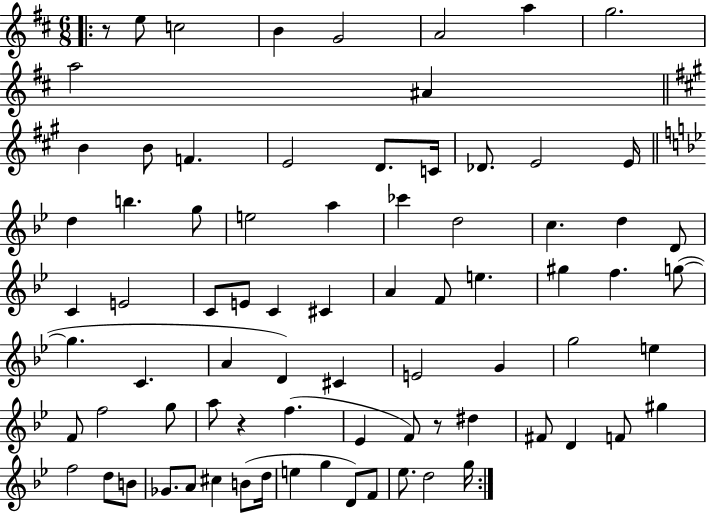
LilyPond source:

{
  \clef treble
  \numericTimeSignature
  \time 6/8
  \key d \major
  \repeat volta 2 { \bar ".|:" r8 e''8 c''2 | b'4 g'2 | a'2 a''4 | g''2. | \break a''2 ais'4 | \bar "||" \break \key a \major b'4 b'8 f'4. | e'2 d'8. c'16 | des'8. e'2 e'16 | \bar "||" \break \key bes \major d''4 b''4. g''8 | e''2 a''4 | ces'''4 d''2 | c''4. d''4 d'8 | \break c'4 e'2 | c'8 e'8 c'4 cis'4 | a'4 f'8 e''4. | gis''4 f''4. g''8~( | \break g''4. c'4. | a'4 d'4) cis'4 | e'2 g'4 | g''2 e''4 | \break f'8 f''2 g''8 | a''8 r4 f''4.( | ees'4 f'8) r8 dis''4 | fis'8 d'4 f'8 gis''4 | \break f''2 d''8 b'8 | ges'8. a'8 cis''4 b'8( d''16 | e''4 g''4 d'8) f'8 | ees''8. d''2 g''16 | \break }
}